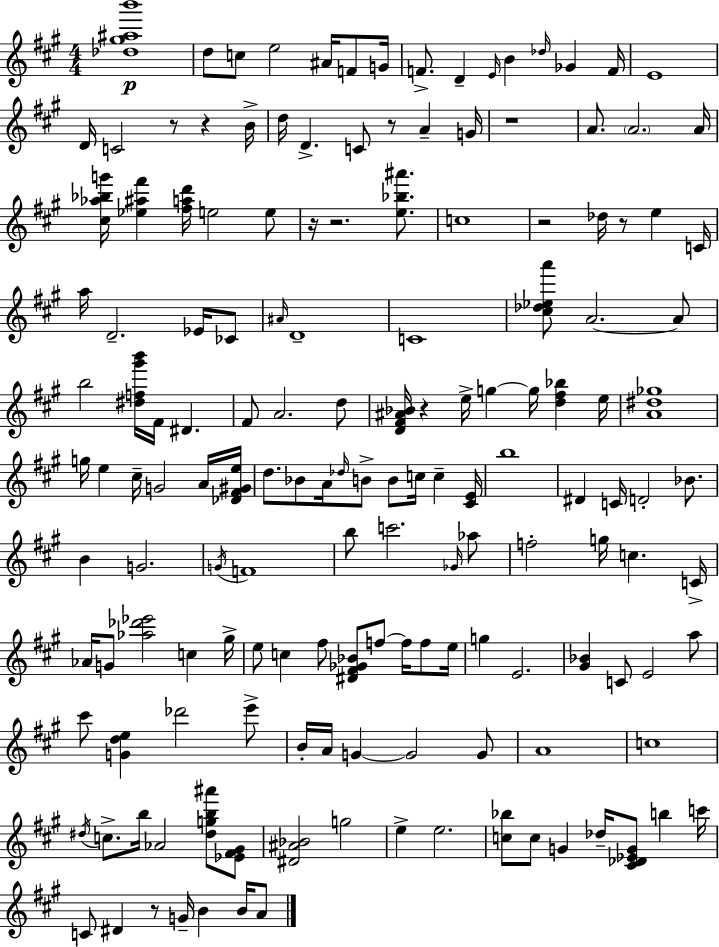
X:1
T:
M:4/4
L:1/8
K:A
!p![_dg^ab']8 | d =c e4 ^A/2 =F =G/2 | !accent!=F3/2 !tenuto!D2 {E/2} B2 {_d/2} _G2 =F/2 | E8 |
D/2 =C4 z z2 !accent!B/2 | d/2 !accent!D3 =C z !tenuto!A2 =G/2 | z8 | A3/2 A6 A/2 |
[c_a_b=g']/2 [_e^af']2 [f=ad']/2 =e4 =e | z/2 z6 [e_b^a']3/2 | =c8 | z4 _d/2 z e2 =C/2 |
a/2 !tenuto!D6 _E/2 _C | {^A/2} !tenuto!D8 | =C8 | [c_d_ea'] A6- A |
b4 [^d=fg'b']/2 ^F/2 ^D3 | F A6 d | [DF^A_B]/2 z2 !accent!e/2 =g2- =g/2 [df_b]2 e/2 | [A^d_g]8 |
=g/2 e2 !tenuto!c/2 =G4 A/2 [_DF^Ge]/2 | d3/2 _B A/2 {_d/2} !accent!=B =B =c/2 !tenuto!=c2 [^CE]/2 | b8 | ^D2 =C/2 .=D4 _B3/2 |
B2 =G6 | {/=G/2} =F8 | b =c'6 {_G/2} _a | .=f4 =g/2 =c3 !accent!=C/2 |
_A/2 =G [_a_d'_e']4 =c2 !accent!^g/2 | e =c2 f [^DF_G_B] =f- =f/2 =f e/2 | =g2 E6 | [G_B]2 =C E4 a |
c' [=Gde]2 _d'4 !accent!e' | .B/2 A/2 =G2- =G4 =G | A8 | =c8 |
{/^d/2} !accent!=c3/2 b/2 _A4 [^d=gb^a'] [_EF^G] | [^D^A_B]4 =g4 | !accent!e2 e6 | [=c_b] =c =G2 !tenuto!_d/2 [^C_D_E=G] =b2 =c'/2 |
=C ^D2 z !tenuto!=G/2 B2 B/2 A |]